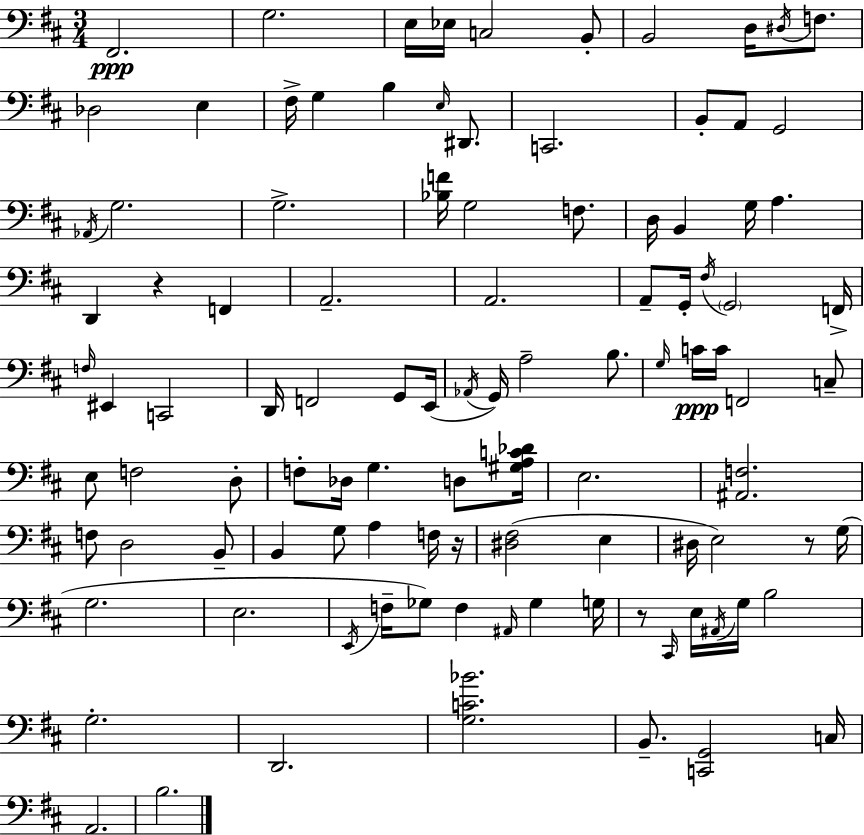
X:1
T:
M:3/4
L:1/8
K:D clef=bass
!ppp!F,,6 | G,6 | E,/2 _E,/2 =C,4 .B,, | B,,4 D,/2 {/^D,/2} =F,3/2 |
_D,4 E,2 | !accent!F,/2 G,2 B,2 {E,/2} ^D,,3/2 | =C,,6 | .B,, A,, G,,4 |
{/_A,,/2} G,6 | !accent!G,6 | [_B,=F]/2 G,4 =F,3/2 | D,/2 B,,2 G,/2 A,3 |
D,,2 z2 =F,,2 | !tenuto!A,,6 | A,,6 | !tenuto!A,, .G,,/2 {/F,/2} G,,4 !accent!=F,,/2 |
{=F,/2} ^E,,2 =C,,4 | D,,/2 =F,,4 G,, (E,,/2 | {/_A,,/2} G,,/2) !tenuto!=A,4 B,3/2 | {G,/2} !ppp!=C/2 =C/2 =F,,4 !tenuto!=C, |
E, =F,4 .D, | .=F, _D,/2 G,3 =D, [^G,A,=C_D]/2 | E,6 | [^A,,=F,]6 |
=F, D,4 !tenuto!B,, | B,,2 G, A,2 =F,/2 z/2 | ([^D,F,]4 E,2 | ^D,/2 E,4) z (G,/2 |
G,6 | E,6 | {/E,,/2} !tenuto!=F,/2 _G,) =F,2 {^A,,/2} _G,2 =G,/2 | z {C,,/2} E,/2 {/^A,,/2} G,/2 B,4 |
.G,6 | D,,6 | [G,=C_B]6 | !tenuto!B,,3/2 [=C,,G,,]4 =C,/2 |
A,,6 | B,6 |]